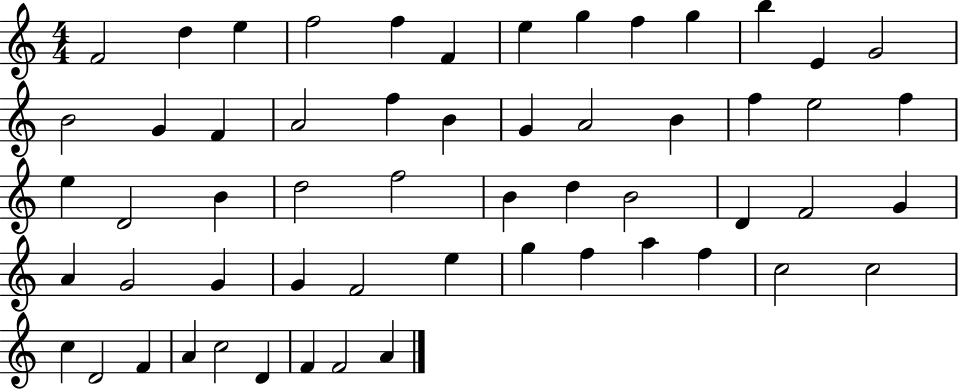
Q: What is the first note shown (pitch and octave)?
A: F4